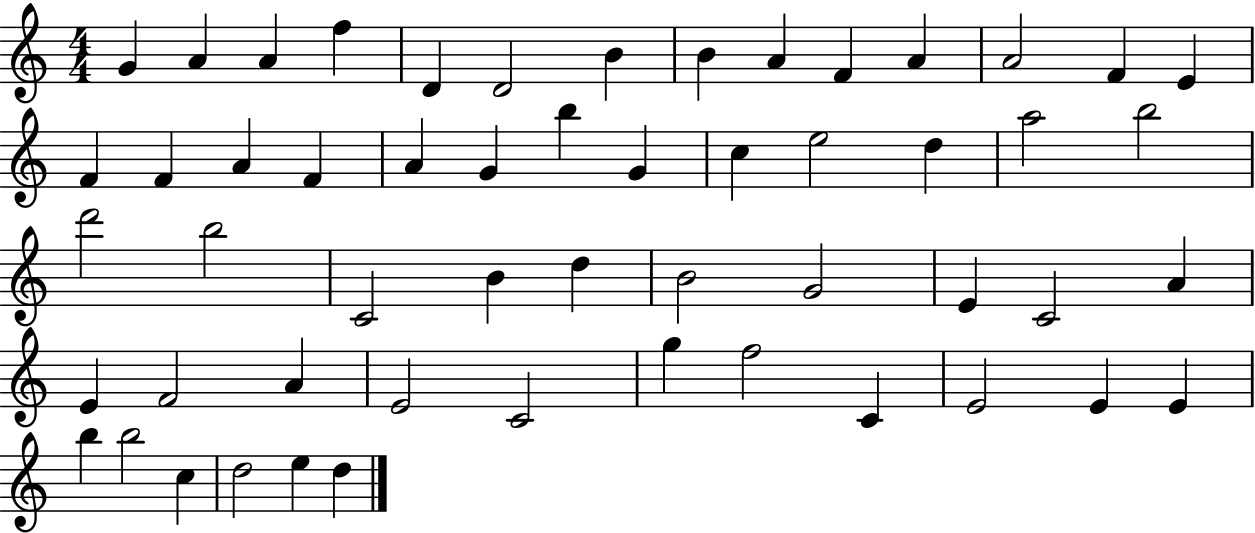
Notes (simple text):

G4/q A4/q A4/q F5/q D4/q D4/h B4/q B4/q A4/q F4/q A4/q A4/h F4/q E4/q F4/q F4/q A4/q F4/q A4/q G4/q B5/q G4/q C5/q E5/h D5/q A5/h B5/h D6/h B5/h C4/h B4/q D5/q B4/h G4/h E4/q C4/h A4/q E4/q F4/h A4/q E4/h C4/h G5/q F5/h C4/q E4/h E4/q E4/q B5/q B5/h C5/q D5/h E5/q D5/q